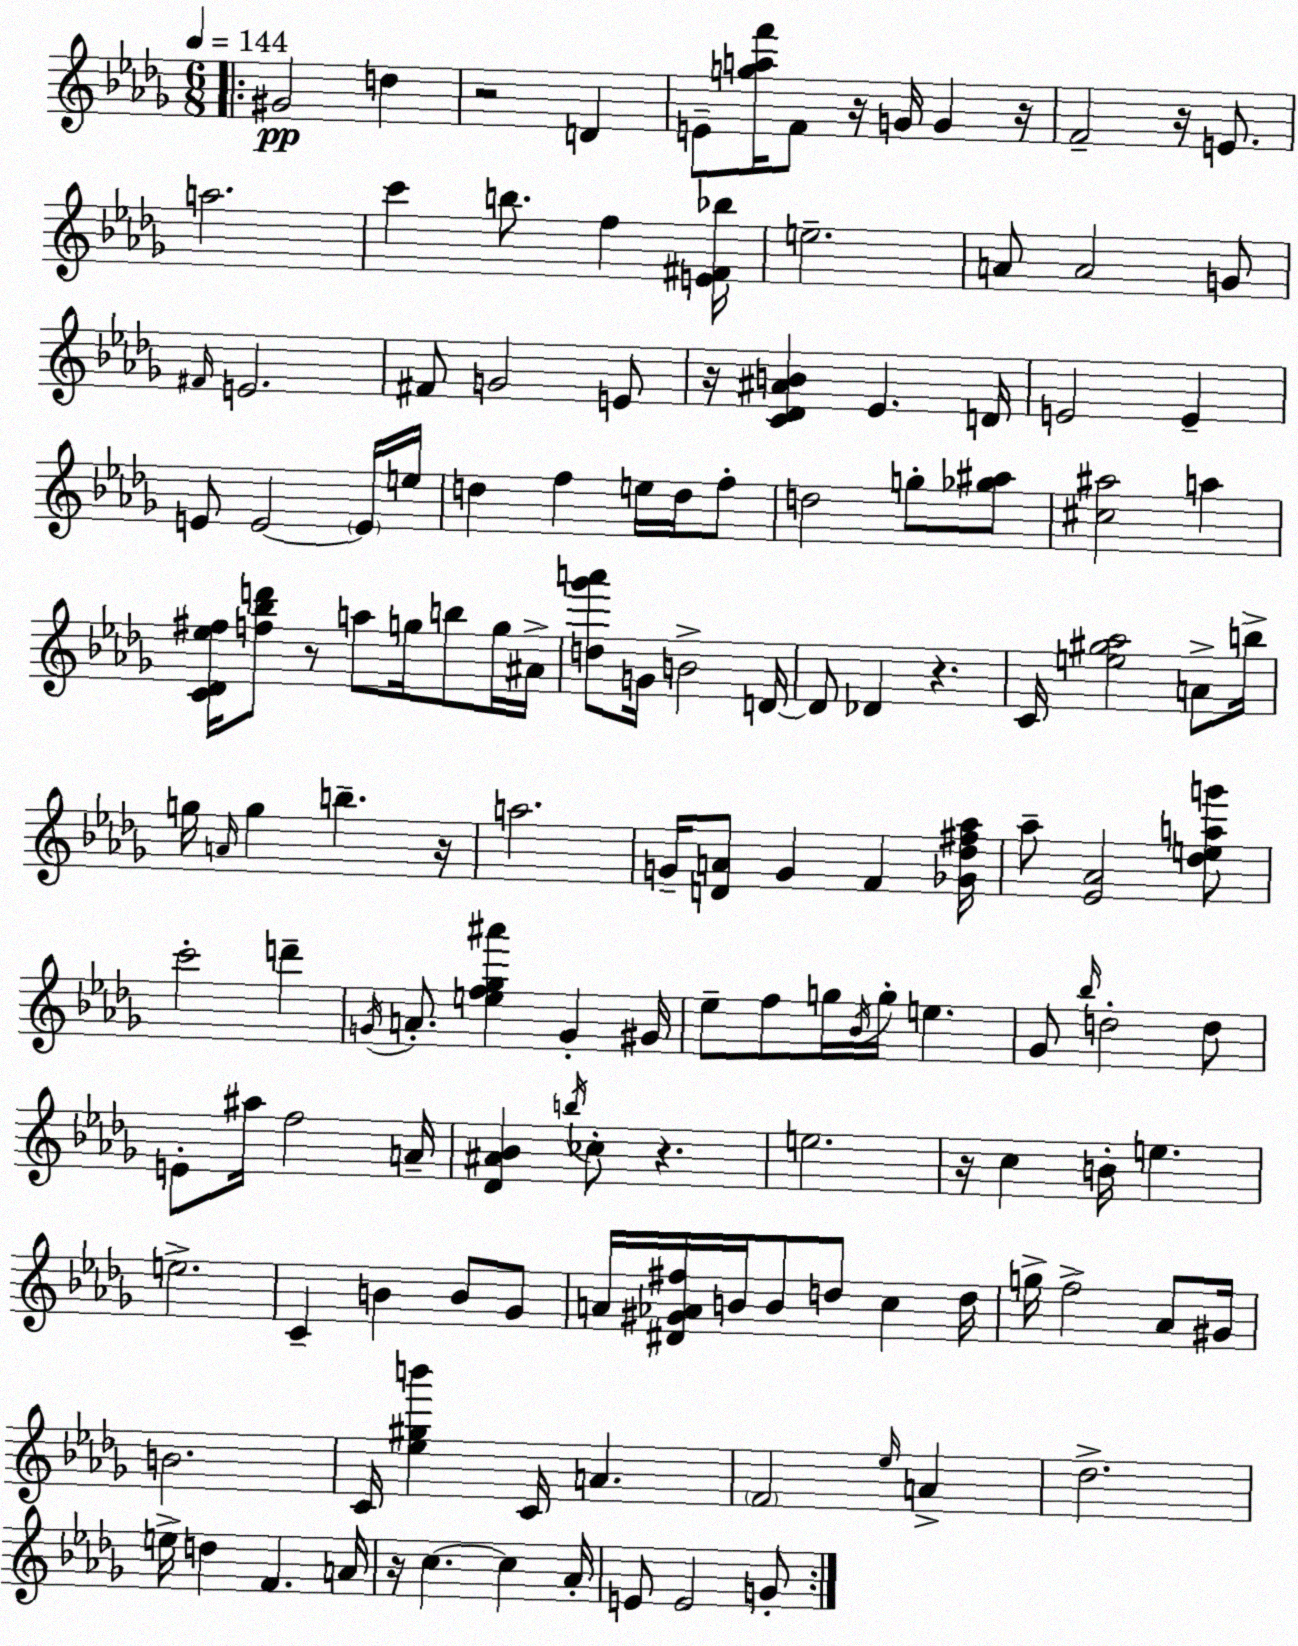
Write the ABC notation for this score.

X:1
T:
M:6/8
L:1/8
Q:1/4=144
K:Bbm
|: !pp!^G4 =d2 | z4 =D2 | !tenuto!=E [=g=af']/2 F z/2 =G/2 =G2 z/2 | !tenuto!F4 z/2 =E3/2 |
=a6 | c'2 =b3/2 f2 [=E^F_b]/2 | !tenuto!=e6 | =A =A4 =G |
{^F/2} =E6 | ^F =G4 =E | z/2 [CD^A=B]2 E3 =D/2 | =E4 !tenuto!=E2 |
=E =E4- =E/2 =e/2 | =d2 f2 =e/2 =d/2 .f | =d4 .=g [_g^a] | [^c^a]4 =a2 |
[CDe^f]/2 [=fb=d'] z =a =g/2 =b =g/2 !accent!^A/2 | [=dg'=a'] =G/2 !accent!=B4 =D/2- | =D _D2 z3 | C/2 [=e^ga]4 !accent!=A !accent!=b/2 |
=g/2 {=A/2} =g2 !tenuto!=b3 z/2 | =a6 | !tenuto!=G/2 [=D=A] =G2 F2 [_G_d^f_a]/2 | !tenuto!a [EA]4 [d=e=a=g'] |
.c'4 !tenuto!=d'2 | {/=G/2} .=A3/2 [=ef_g^a']2 .=G2 ^G/2 | !tenuto!e f =g/2 {/B/2} .=g/2 =e3 | G {b/2} .=d4 =d |
.=E ^a/2 f4 !tenuto!=A/2 | [D^AB]2 {/=b/2} ._c z3 | =e6 | z/2 c2 .=B/2 =e3 |
!accent!=e6 | !tenuto!C2 =B2 =B G | =A/2 [^D^G_A^f]/2 =B/2 =B =d c2 =d/2 | !accent!=g/2 !accent!f4 A ^G/2 |
=B6 | C/2 [e^g=b']2 C/2 =A3 | F4 {e/2} !accent!=A2 | !accent!d6 |
!accent!=e/2 =d2 F3 =A/2 | z/2 c3- c2 .A/2 | =E =E4 .=G :|